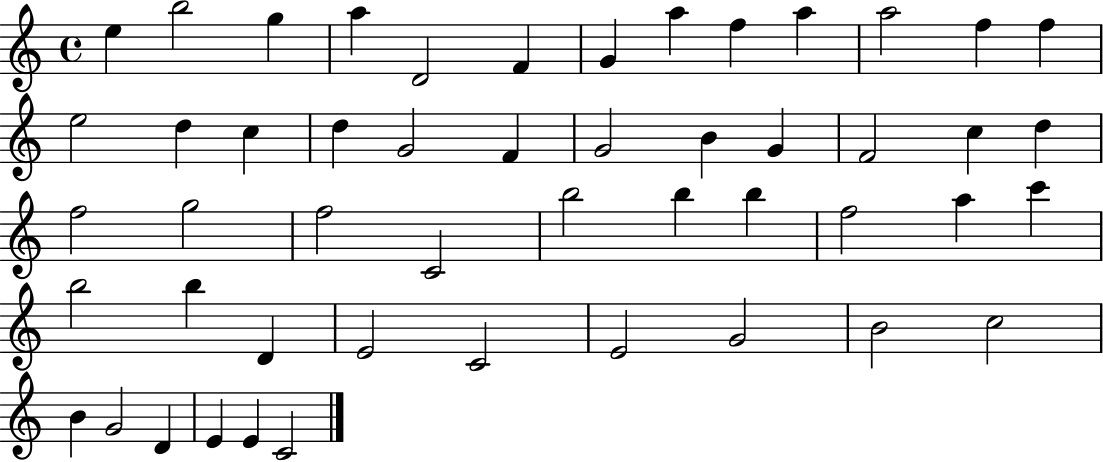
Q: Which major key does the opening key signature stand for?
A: C major